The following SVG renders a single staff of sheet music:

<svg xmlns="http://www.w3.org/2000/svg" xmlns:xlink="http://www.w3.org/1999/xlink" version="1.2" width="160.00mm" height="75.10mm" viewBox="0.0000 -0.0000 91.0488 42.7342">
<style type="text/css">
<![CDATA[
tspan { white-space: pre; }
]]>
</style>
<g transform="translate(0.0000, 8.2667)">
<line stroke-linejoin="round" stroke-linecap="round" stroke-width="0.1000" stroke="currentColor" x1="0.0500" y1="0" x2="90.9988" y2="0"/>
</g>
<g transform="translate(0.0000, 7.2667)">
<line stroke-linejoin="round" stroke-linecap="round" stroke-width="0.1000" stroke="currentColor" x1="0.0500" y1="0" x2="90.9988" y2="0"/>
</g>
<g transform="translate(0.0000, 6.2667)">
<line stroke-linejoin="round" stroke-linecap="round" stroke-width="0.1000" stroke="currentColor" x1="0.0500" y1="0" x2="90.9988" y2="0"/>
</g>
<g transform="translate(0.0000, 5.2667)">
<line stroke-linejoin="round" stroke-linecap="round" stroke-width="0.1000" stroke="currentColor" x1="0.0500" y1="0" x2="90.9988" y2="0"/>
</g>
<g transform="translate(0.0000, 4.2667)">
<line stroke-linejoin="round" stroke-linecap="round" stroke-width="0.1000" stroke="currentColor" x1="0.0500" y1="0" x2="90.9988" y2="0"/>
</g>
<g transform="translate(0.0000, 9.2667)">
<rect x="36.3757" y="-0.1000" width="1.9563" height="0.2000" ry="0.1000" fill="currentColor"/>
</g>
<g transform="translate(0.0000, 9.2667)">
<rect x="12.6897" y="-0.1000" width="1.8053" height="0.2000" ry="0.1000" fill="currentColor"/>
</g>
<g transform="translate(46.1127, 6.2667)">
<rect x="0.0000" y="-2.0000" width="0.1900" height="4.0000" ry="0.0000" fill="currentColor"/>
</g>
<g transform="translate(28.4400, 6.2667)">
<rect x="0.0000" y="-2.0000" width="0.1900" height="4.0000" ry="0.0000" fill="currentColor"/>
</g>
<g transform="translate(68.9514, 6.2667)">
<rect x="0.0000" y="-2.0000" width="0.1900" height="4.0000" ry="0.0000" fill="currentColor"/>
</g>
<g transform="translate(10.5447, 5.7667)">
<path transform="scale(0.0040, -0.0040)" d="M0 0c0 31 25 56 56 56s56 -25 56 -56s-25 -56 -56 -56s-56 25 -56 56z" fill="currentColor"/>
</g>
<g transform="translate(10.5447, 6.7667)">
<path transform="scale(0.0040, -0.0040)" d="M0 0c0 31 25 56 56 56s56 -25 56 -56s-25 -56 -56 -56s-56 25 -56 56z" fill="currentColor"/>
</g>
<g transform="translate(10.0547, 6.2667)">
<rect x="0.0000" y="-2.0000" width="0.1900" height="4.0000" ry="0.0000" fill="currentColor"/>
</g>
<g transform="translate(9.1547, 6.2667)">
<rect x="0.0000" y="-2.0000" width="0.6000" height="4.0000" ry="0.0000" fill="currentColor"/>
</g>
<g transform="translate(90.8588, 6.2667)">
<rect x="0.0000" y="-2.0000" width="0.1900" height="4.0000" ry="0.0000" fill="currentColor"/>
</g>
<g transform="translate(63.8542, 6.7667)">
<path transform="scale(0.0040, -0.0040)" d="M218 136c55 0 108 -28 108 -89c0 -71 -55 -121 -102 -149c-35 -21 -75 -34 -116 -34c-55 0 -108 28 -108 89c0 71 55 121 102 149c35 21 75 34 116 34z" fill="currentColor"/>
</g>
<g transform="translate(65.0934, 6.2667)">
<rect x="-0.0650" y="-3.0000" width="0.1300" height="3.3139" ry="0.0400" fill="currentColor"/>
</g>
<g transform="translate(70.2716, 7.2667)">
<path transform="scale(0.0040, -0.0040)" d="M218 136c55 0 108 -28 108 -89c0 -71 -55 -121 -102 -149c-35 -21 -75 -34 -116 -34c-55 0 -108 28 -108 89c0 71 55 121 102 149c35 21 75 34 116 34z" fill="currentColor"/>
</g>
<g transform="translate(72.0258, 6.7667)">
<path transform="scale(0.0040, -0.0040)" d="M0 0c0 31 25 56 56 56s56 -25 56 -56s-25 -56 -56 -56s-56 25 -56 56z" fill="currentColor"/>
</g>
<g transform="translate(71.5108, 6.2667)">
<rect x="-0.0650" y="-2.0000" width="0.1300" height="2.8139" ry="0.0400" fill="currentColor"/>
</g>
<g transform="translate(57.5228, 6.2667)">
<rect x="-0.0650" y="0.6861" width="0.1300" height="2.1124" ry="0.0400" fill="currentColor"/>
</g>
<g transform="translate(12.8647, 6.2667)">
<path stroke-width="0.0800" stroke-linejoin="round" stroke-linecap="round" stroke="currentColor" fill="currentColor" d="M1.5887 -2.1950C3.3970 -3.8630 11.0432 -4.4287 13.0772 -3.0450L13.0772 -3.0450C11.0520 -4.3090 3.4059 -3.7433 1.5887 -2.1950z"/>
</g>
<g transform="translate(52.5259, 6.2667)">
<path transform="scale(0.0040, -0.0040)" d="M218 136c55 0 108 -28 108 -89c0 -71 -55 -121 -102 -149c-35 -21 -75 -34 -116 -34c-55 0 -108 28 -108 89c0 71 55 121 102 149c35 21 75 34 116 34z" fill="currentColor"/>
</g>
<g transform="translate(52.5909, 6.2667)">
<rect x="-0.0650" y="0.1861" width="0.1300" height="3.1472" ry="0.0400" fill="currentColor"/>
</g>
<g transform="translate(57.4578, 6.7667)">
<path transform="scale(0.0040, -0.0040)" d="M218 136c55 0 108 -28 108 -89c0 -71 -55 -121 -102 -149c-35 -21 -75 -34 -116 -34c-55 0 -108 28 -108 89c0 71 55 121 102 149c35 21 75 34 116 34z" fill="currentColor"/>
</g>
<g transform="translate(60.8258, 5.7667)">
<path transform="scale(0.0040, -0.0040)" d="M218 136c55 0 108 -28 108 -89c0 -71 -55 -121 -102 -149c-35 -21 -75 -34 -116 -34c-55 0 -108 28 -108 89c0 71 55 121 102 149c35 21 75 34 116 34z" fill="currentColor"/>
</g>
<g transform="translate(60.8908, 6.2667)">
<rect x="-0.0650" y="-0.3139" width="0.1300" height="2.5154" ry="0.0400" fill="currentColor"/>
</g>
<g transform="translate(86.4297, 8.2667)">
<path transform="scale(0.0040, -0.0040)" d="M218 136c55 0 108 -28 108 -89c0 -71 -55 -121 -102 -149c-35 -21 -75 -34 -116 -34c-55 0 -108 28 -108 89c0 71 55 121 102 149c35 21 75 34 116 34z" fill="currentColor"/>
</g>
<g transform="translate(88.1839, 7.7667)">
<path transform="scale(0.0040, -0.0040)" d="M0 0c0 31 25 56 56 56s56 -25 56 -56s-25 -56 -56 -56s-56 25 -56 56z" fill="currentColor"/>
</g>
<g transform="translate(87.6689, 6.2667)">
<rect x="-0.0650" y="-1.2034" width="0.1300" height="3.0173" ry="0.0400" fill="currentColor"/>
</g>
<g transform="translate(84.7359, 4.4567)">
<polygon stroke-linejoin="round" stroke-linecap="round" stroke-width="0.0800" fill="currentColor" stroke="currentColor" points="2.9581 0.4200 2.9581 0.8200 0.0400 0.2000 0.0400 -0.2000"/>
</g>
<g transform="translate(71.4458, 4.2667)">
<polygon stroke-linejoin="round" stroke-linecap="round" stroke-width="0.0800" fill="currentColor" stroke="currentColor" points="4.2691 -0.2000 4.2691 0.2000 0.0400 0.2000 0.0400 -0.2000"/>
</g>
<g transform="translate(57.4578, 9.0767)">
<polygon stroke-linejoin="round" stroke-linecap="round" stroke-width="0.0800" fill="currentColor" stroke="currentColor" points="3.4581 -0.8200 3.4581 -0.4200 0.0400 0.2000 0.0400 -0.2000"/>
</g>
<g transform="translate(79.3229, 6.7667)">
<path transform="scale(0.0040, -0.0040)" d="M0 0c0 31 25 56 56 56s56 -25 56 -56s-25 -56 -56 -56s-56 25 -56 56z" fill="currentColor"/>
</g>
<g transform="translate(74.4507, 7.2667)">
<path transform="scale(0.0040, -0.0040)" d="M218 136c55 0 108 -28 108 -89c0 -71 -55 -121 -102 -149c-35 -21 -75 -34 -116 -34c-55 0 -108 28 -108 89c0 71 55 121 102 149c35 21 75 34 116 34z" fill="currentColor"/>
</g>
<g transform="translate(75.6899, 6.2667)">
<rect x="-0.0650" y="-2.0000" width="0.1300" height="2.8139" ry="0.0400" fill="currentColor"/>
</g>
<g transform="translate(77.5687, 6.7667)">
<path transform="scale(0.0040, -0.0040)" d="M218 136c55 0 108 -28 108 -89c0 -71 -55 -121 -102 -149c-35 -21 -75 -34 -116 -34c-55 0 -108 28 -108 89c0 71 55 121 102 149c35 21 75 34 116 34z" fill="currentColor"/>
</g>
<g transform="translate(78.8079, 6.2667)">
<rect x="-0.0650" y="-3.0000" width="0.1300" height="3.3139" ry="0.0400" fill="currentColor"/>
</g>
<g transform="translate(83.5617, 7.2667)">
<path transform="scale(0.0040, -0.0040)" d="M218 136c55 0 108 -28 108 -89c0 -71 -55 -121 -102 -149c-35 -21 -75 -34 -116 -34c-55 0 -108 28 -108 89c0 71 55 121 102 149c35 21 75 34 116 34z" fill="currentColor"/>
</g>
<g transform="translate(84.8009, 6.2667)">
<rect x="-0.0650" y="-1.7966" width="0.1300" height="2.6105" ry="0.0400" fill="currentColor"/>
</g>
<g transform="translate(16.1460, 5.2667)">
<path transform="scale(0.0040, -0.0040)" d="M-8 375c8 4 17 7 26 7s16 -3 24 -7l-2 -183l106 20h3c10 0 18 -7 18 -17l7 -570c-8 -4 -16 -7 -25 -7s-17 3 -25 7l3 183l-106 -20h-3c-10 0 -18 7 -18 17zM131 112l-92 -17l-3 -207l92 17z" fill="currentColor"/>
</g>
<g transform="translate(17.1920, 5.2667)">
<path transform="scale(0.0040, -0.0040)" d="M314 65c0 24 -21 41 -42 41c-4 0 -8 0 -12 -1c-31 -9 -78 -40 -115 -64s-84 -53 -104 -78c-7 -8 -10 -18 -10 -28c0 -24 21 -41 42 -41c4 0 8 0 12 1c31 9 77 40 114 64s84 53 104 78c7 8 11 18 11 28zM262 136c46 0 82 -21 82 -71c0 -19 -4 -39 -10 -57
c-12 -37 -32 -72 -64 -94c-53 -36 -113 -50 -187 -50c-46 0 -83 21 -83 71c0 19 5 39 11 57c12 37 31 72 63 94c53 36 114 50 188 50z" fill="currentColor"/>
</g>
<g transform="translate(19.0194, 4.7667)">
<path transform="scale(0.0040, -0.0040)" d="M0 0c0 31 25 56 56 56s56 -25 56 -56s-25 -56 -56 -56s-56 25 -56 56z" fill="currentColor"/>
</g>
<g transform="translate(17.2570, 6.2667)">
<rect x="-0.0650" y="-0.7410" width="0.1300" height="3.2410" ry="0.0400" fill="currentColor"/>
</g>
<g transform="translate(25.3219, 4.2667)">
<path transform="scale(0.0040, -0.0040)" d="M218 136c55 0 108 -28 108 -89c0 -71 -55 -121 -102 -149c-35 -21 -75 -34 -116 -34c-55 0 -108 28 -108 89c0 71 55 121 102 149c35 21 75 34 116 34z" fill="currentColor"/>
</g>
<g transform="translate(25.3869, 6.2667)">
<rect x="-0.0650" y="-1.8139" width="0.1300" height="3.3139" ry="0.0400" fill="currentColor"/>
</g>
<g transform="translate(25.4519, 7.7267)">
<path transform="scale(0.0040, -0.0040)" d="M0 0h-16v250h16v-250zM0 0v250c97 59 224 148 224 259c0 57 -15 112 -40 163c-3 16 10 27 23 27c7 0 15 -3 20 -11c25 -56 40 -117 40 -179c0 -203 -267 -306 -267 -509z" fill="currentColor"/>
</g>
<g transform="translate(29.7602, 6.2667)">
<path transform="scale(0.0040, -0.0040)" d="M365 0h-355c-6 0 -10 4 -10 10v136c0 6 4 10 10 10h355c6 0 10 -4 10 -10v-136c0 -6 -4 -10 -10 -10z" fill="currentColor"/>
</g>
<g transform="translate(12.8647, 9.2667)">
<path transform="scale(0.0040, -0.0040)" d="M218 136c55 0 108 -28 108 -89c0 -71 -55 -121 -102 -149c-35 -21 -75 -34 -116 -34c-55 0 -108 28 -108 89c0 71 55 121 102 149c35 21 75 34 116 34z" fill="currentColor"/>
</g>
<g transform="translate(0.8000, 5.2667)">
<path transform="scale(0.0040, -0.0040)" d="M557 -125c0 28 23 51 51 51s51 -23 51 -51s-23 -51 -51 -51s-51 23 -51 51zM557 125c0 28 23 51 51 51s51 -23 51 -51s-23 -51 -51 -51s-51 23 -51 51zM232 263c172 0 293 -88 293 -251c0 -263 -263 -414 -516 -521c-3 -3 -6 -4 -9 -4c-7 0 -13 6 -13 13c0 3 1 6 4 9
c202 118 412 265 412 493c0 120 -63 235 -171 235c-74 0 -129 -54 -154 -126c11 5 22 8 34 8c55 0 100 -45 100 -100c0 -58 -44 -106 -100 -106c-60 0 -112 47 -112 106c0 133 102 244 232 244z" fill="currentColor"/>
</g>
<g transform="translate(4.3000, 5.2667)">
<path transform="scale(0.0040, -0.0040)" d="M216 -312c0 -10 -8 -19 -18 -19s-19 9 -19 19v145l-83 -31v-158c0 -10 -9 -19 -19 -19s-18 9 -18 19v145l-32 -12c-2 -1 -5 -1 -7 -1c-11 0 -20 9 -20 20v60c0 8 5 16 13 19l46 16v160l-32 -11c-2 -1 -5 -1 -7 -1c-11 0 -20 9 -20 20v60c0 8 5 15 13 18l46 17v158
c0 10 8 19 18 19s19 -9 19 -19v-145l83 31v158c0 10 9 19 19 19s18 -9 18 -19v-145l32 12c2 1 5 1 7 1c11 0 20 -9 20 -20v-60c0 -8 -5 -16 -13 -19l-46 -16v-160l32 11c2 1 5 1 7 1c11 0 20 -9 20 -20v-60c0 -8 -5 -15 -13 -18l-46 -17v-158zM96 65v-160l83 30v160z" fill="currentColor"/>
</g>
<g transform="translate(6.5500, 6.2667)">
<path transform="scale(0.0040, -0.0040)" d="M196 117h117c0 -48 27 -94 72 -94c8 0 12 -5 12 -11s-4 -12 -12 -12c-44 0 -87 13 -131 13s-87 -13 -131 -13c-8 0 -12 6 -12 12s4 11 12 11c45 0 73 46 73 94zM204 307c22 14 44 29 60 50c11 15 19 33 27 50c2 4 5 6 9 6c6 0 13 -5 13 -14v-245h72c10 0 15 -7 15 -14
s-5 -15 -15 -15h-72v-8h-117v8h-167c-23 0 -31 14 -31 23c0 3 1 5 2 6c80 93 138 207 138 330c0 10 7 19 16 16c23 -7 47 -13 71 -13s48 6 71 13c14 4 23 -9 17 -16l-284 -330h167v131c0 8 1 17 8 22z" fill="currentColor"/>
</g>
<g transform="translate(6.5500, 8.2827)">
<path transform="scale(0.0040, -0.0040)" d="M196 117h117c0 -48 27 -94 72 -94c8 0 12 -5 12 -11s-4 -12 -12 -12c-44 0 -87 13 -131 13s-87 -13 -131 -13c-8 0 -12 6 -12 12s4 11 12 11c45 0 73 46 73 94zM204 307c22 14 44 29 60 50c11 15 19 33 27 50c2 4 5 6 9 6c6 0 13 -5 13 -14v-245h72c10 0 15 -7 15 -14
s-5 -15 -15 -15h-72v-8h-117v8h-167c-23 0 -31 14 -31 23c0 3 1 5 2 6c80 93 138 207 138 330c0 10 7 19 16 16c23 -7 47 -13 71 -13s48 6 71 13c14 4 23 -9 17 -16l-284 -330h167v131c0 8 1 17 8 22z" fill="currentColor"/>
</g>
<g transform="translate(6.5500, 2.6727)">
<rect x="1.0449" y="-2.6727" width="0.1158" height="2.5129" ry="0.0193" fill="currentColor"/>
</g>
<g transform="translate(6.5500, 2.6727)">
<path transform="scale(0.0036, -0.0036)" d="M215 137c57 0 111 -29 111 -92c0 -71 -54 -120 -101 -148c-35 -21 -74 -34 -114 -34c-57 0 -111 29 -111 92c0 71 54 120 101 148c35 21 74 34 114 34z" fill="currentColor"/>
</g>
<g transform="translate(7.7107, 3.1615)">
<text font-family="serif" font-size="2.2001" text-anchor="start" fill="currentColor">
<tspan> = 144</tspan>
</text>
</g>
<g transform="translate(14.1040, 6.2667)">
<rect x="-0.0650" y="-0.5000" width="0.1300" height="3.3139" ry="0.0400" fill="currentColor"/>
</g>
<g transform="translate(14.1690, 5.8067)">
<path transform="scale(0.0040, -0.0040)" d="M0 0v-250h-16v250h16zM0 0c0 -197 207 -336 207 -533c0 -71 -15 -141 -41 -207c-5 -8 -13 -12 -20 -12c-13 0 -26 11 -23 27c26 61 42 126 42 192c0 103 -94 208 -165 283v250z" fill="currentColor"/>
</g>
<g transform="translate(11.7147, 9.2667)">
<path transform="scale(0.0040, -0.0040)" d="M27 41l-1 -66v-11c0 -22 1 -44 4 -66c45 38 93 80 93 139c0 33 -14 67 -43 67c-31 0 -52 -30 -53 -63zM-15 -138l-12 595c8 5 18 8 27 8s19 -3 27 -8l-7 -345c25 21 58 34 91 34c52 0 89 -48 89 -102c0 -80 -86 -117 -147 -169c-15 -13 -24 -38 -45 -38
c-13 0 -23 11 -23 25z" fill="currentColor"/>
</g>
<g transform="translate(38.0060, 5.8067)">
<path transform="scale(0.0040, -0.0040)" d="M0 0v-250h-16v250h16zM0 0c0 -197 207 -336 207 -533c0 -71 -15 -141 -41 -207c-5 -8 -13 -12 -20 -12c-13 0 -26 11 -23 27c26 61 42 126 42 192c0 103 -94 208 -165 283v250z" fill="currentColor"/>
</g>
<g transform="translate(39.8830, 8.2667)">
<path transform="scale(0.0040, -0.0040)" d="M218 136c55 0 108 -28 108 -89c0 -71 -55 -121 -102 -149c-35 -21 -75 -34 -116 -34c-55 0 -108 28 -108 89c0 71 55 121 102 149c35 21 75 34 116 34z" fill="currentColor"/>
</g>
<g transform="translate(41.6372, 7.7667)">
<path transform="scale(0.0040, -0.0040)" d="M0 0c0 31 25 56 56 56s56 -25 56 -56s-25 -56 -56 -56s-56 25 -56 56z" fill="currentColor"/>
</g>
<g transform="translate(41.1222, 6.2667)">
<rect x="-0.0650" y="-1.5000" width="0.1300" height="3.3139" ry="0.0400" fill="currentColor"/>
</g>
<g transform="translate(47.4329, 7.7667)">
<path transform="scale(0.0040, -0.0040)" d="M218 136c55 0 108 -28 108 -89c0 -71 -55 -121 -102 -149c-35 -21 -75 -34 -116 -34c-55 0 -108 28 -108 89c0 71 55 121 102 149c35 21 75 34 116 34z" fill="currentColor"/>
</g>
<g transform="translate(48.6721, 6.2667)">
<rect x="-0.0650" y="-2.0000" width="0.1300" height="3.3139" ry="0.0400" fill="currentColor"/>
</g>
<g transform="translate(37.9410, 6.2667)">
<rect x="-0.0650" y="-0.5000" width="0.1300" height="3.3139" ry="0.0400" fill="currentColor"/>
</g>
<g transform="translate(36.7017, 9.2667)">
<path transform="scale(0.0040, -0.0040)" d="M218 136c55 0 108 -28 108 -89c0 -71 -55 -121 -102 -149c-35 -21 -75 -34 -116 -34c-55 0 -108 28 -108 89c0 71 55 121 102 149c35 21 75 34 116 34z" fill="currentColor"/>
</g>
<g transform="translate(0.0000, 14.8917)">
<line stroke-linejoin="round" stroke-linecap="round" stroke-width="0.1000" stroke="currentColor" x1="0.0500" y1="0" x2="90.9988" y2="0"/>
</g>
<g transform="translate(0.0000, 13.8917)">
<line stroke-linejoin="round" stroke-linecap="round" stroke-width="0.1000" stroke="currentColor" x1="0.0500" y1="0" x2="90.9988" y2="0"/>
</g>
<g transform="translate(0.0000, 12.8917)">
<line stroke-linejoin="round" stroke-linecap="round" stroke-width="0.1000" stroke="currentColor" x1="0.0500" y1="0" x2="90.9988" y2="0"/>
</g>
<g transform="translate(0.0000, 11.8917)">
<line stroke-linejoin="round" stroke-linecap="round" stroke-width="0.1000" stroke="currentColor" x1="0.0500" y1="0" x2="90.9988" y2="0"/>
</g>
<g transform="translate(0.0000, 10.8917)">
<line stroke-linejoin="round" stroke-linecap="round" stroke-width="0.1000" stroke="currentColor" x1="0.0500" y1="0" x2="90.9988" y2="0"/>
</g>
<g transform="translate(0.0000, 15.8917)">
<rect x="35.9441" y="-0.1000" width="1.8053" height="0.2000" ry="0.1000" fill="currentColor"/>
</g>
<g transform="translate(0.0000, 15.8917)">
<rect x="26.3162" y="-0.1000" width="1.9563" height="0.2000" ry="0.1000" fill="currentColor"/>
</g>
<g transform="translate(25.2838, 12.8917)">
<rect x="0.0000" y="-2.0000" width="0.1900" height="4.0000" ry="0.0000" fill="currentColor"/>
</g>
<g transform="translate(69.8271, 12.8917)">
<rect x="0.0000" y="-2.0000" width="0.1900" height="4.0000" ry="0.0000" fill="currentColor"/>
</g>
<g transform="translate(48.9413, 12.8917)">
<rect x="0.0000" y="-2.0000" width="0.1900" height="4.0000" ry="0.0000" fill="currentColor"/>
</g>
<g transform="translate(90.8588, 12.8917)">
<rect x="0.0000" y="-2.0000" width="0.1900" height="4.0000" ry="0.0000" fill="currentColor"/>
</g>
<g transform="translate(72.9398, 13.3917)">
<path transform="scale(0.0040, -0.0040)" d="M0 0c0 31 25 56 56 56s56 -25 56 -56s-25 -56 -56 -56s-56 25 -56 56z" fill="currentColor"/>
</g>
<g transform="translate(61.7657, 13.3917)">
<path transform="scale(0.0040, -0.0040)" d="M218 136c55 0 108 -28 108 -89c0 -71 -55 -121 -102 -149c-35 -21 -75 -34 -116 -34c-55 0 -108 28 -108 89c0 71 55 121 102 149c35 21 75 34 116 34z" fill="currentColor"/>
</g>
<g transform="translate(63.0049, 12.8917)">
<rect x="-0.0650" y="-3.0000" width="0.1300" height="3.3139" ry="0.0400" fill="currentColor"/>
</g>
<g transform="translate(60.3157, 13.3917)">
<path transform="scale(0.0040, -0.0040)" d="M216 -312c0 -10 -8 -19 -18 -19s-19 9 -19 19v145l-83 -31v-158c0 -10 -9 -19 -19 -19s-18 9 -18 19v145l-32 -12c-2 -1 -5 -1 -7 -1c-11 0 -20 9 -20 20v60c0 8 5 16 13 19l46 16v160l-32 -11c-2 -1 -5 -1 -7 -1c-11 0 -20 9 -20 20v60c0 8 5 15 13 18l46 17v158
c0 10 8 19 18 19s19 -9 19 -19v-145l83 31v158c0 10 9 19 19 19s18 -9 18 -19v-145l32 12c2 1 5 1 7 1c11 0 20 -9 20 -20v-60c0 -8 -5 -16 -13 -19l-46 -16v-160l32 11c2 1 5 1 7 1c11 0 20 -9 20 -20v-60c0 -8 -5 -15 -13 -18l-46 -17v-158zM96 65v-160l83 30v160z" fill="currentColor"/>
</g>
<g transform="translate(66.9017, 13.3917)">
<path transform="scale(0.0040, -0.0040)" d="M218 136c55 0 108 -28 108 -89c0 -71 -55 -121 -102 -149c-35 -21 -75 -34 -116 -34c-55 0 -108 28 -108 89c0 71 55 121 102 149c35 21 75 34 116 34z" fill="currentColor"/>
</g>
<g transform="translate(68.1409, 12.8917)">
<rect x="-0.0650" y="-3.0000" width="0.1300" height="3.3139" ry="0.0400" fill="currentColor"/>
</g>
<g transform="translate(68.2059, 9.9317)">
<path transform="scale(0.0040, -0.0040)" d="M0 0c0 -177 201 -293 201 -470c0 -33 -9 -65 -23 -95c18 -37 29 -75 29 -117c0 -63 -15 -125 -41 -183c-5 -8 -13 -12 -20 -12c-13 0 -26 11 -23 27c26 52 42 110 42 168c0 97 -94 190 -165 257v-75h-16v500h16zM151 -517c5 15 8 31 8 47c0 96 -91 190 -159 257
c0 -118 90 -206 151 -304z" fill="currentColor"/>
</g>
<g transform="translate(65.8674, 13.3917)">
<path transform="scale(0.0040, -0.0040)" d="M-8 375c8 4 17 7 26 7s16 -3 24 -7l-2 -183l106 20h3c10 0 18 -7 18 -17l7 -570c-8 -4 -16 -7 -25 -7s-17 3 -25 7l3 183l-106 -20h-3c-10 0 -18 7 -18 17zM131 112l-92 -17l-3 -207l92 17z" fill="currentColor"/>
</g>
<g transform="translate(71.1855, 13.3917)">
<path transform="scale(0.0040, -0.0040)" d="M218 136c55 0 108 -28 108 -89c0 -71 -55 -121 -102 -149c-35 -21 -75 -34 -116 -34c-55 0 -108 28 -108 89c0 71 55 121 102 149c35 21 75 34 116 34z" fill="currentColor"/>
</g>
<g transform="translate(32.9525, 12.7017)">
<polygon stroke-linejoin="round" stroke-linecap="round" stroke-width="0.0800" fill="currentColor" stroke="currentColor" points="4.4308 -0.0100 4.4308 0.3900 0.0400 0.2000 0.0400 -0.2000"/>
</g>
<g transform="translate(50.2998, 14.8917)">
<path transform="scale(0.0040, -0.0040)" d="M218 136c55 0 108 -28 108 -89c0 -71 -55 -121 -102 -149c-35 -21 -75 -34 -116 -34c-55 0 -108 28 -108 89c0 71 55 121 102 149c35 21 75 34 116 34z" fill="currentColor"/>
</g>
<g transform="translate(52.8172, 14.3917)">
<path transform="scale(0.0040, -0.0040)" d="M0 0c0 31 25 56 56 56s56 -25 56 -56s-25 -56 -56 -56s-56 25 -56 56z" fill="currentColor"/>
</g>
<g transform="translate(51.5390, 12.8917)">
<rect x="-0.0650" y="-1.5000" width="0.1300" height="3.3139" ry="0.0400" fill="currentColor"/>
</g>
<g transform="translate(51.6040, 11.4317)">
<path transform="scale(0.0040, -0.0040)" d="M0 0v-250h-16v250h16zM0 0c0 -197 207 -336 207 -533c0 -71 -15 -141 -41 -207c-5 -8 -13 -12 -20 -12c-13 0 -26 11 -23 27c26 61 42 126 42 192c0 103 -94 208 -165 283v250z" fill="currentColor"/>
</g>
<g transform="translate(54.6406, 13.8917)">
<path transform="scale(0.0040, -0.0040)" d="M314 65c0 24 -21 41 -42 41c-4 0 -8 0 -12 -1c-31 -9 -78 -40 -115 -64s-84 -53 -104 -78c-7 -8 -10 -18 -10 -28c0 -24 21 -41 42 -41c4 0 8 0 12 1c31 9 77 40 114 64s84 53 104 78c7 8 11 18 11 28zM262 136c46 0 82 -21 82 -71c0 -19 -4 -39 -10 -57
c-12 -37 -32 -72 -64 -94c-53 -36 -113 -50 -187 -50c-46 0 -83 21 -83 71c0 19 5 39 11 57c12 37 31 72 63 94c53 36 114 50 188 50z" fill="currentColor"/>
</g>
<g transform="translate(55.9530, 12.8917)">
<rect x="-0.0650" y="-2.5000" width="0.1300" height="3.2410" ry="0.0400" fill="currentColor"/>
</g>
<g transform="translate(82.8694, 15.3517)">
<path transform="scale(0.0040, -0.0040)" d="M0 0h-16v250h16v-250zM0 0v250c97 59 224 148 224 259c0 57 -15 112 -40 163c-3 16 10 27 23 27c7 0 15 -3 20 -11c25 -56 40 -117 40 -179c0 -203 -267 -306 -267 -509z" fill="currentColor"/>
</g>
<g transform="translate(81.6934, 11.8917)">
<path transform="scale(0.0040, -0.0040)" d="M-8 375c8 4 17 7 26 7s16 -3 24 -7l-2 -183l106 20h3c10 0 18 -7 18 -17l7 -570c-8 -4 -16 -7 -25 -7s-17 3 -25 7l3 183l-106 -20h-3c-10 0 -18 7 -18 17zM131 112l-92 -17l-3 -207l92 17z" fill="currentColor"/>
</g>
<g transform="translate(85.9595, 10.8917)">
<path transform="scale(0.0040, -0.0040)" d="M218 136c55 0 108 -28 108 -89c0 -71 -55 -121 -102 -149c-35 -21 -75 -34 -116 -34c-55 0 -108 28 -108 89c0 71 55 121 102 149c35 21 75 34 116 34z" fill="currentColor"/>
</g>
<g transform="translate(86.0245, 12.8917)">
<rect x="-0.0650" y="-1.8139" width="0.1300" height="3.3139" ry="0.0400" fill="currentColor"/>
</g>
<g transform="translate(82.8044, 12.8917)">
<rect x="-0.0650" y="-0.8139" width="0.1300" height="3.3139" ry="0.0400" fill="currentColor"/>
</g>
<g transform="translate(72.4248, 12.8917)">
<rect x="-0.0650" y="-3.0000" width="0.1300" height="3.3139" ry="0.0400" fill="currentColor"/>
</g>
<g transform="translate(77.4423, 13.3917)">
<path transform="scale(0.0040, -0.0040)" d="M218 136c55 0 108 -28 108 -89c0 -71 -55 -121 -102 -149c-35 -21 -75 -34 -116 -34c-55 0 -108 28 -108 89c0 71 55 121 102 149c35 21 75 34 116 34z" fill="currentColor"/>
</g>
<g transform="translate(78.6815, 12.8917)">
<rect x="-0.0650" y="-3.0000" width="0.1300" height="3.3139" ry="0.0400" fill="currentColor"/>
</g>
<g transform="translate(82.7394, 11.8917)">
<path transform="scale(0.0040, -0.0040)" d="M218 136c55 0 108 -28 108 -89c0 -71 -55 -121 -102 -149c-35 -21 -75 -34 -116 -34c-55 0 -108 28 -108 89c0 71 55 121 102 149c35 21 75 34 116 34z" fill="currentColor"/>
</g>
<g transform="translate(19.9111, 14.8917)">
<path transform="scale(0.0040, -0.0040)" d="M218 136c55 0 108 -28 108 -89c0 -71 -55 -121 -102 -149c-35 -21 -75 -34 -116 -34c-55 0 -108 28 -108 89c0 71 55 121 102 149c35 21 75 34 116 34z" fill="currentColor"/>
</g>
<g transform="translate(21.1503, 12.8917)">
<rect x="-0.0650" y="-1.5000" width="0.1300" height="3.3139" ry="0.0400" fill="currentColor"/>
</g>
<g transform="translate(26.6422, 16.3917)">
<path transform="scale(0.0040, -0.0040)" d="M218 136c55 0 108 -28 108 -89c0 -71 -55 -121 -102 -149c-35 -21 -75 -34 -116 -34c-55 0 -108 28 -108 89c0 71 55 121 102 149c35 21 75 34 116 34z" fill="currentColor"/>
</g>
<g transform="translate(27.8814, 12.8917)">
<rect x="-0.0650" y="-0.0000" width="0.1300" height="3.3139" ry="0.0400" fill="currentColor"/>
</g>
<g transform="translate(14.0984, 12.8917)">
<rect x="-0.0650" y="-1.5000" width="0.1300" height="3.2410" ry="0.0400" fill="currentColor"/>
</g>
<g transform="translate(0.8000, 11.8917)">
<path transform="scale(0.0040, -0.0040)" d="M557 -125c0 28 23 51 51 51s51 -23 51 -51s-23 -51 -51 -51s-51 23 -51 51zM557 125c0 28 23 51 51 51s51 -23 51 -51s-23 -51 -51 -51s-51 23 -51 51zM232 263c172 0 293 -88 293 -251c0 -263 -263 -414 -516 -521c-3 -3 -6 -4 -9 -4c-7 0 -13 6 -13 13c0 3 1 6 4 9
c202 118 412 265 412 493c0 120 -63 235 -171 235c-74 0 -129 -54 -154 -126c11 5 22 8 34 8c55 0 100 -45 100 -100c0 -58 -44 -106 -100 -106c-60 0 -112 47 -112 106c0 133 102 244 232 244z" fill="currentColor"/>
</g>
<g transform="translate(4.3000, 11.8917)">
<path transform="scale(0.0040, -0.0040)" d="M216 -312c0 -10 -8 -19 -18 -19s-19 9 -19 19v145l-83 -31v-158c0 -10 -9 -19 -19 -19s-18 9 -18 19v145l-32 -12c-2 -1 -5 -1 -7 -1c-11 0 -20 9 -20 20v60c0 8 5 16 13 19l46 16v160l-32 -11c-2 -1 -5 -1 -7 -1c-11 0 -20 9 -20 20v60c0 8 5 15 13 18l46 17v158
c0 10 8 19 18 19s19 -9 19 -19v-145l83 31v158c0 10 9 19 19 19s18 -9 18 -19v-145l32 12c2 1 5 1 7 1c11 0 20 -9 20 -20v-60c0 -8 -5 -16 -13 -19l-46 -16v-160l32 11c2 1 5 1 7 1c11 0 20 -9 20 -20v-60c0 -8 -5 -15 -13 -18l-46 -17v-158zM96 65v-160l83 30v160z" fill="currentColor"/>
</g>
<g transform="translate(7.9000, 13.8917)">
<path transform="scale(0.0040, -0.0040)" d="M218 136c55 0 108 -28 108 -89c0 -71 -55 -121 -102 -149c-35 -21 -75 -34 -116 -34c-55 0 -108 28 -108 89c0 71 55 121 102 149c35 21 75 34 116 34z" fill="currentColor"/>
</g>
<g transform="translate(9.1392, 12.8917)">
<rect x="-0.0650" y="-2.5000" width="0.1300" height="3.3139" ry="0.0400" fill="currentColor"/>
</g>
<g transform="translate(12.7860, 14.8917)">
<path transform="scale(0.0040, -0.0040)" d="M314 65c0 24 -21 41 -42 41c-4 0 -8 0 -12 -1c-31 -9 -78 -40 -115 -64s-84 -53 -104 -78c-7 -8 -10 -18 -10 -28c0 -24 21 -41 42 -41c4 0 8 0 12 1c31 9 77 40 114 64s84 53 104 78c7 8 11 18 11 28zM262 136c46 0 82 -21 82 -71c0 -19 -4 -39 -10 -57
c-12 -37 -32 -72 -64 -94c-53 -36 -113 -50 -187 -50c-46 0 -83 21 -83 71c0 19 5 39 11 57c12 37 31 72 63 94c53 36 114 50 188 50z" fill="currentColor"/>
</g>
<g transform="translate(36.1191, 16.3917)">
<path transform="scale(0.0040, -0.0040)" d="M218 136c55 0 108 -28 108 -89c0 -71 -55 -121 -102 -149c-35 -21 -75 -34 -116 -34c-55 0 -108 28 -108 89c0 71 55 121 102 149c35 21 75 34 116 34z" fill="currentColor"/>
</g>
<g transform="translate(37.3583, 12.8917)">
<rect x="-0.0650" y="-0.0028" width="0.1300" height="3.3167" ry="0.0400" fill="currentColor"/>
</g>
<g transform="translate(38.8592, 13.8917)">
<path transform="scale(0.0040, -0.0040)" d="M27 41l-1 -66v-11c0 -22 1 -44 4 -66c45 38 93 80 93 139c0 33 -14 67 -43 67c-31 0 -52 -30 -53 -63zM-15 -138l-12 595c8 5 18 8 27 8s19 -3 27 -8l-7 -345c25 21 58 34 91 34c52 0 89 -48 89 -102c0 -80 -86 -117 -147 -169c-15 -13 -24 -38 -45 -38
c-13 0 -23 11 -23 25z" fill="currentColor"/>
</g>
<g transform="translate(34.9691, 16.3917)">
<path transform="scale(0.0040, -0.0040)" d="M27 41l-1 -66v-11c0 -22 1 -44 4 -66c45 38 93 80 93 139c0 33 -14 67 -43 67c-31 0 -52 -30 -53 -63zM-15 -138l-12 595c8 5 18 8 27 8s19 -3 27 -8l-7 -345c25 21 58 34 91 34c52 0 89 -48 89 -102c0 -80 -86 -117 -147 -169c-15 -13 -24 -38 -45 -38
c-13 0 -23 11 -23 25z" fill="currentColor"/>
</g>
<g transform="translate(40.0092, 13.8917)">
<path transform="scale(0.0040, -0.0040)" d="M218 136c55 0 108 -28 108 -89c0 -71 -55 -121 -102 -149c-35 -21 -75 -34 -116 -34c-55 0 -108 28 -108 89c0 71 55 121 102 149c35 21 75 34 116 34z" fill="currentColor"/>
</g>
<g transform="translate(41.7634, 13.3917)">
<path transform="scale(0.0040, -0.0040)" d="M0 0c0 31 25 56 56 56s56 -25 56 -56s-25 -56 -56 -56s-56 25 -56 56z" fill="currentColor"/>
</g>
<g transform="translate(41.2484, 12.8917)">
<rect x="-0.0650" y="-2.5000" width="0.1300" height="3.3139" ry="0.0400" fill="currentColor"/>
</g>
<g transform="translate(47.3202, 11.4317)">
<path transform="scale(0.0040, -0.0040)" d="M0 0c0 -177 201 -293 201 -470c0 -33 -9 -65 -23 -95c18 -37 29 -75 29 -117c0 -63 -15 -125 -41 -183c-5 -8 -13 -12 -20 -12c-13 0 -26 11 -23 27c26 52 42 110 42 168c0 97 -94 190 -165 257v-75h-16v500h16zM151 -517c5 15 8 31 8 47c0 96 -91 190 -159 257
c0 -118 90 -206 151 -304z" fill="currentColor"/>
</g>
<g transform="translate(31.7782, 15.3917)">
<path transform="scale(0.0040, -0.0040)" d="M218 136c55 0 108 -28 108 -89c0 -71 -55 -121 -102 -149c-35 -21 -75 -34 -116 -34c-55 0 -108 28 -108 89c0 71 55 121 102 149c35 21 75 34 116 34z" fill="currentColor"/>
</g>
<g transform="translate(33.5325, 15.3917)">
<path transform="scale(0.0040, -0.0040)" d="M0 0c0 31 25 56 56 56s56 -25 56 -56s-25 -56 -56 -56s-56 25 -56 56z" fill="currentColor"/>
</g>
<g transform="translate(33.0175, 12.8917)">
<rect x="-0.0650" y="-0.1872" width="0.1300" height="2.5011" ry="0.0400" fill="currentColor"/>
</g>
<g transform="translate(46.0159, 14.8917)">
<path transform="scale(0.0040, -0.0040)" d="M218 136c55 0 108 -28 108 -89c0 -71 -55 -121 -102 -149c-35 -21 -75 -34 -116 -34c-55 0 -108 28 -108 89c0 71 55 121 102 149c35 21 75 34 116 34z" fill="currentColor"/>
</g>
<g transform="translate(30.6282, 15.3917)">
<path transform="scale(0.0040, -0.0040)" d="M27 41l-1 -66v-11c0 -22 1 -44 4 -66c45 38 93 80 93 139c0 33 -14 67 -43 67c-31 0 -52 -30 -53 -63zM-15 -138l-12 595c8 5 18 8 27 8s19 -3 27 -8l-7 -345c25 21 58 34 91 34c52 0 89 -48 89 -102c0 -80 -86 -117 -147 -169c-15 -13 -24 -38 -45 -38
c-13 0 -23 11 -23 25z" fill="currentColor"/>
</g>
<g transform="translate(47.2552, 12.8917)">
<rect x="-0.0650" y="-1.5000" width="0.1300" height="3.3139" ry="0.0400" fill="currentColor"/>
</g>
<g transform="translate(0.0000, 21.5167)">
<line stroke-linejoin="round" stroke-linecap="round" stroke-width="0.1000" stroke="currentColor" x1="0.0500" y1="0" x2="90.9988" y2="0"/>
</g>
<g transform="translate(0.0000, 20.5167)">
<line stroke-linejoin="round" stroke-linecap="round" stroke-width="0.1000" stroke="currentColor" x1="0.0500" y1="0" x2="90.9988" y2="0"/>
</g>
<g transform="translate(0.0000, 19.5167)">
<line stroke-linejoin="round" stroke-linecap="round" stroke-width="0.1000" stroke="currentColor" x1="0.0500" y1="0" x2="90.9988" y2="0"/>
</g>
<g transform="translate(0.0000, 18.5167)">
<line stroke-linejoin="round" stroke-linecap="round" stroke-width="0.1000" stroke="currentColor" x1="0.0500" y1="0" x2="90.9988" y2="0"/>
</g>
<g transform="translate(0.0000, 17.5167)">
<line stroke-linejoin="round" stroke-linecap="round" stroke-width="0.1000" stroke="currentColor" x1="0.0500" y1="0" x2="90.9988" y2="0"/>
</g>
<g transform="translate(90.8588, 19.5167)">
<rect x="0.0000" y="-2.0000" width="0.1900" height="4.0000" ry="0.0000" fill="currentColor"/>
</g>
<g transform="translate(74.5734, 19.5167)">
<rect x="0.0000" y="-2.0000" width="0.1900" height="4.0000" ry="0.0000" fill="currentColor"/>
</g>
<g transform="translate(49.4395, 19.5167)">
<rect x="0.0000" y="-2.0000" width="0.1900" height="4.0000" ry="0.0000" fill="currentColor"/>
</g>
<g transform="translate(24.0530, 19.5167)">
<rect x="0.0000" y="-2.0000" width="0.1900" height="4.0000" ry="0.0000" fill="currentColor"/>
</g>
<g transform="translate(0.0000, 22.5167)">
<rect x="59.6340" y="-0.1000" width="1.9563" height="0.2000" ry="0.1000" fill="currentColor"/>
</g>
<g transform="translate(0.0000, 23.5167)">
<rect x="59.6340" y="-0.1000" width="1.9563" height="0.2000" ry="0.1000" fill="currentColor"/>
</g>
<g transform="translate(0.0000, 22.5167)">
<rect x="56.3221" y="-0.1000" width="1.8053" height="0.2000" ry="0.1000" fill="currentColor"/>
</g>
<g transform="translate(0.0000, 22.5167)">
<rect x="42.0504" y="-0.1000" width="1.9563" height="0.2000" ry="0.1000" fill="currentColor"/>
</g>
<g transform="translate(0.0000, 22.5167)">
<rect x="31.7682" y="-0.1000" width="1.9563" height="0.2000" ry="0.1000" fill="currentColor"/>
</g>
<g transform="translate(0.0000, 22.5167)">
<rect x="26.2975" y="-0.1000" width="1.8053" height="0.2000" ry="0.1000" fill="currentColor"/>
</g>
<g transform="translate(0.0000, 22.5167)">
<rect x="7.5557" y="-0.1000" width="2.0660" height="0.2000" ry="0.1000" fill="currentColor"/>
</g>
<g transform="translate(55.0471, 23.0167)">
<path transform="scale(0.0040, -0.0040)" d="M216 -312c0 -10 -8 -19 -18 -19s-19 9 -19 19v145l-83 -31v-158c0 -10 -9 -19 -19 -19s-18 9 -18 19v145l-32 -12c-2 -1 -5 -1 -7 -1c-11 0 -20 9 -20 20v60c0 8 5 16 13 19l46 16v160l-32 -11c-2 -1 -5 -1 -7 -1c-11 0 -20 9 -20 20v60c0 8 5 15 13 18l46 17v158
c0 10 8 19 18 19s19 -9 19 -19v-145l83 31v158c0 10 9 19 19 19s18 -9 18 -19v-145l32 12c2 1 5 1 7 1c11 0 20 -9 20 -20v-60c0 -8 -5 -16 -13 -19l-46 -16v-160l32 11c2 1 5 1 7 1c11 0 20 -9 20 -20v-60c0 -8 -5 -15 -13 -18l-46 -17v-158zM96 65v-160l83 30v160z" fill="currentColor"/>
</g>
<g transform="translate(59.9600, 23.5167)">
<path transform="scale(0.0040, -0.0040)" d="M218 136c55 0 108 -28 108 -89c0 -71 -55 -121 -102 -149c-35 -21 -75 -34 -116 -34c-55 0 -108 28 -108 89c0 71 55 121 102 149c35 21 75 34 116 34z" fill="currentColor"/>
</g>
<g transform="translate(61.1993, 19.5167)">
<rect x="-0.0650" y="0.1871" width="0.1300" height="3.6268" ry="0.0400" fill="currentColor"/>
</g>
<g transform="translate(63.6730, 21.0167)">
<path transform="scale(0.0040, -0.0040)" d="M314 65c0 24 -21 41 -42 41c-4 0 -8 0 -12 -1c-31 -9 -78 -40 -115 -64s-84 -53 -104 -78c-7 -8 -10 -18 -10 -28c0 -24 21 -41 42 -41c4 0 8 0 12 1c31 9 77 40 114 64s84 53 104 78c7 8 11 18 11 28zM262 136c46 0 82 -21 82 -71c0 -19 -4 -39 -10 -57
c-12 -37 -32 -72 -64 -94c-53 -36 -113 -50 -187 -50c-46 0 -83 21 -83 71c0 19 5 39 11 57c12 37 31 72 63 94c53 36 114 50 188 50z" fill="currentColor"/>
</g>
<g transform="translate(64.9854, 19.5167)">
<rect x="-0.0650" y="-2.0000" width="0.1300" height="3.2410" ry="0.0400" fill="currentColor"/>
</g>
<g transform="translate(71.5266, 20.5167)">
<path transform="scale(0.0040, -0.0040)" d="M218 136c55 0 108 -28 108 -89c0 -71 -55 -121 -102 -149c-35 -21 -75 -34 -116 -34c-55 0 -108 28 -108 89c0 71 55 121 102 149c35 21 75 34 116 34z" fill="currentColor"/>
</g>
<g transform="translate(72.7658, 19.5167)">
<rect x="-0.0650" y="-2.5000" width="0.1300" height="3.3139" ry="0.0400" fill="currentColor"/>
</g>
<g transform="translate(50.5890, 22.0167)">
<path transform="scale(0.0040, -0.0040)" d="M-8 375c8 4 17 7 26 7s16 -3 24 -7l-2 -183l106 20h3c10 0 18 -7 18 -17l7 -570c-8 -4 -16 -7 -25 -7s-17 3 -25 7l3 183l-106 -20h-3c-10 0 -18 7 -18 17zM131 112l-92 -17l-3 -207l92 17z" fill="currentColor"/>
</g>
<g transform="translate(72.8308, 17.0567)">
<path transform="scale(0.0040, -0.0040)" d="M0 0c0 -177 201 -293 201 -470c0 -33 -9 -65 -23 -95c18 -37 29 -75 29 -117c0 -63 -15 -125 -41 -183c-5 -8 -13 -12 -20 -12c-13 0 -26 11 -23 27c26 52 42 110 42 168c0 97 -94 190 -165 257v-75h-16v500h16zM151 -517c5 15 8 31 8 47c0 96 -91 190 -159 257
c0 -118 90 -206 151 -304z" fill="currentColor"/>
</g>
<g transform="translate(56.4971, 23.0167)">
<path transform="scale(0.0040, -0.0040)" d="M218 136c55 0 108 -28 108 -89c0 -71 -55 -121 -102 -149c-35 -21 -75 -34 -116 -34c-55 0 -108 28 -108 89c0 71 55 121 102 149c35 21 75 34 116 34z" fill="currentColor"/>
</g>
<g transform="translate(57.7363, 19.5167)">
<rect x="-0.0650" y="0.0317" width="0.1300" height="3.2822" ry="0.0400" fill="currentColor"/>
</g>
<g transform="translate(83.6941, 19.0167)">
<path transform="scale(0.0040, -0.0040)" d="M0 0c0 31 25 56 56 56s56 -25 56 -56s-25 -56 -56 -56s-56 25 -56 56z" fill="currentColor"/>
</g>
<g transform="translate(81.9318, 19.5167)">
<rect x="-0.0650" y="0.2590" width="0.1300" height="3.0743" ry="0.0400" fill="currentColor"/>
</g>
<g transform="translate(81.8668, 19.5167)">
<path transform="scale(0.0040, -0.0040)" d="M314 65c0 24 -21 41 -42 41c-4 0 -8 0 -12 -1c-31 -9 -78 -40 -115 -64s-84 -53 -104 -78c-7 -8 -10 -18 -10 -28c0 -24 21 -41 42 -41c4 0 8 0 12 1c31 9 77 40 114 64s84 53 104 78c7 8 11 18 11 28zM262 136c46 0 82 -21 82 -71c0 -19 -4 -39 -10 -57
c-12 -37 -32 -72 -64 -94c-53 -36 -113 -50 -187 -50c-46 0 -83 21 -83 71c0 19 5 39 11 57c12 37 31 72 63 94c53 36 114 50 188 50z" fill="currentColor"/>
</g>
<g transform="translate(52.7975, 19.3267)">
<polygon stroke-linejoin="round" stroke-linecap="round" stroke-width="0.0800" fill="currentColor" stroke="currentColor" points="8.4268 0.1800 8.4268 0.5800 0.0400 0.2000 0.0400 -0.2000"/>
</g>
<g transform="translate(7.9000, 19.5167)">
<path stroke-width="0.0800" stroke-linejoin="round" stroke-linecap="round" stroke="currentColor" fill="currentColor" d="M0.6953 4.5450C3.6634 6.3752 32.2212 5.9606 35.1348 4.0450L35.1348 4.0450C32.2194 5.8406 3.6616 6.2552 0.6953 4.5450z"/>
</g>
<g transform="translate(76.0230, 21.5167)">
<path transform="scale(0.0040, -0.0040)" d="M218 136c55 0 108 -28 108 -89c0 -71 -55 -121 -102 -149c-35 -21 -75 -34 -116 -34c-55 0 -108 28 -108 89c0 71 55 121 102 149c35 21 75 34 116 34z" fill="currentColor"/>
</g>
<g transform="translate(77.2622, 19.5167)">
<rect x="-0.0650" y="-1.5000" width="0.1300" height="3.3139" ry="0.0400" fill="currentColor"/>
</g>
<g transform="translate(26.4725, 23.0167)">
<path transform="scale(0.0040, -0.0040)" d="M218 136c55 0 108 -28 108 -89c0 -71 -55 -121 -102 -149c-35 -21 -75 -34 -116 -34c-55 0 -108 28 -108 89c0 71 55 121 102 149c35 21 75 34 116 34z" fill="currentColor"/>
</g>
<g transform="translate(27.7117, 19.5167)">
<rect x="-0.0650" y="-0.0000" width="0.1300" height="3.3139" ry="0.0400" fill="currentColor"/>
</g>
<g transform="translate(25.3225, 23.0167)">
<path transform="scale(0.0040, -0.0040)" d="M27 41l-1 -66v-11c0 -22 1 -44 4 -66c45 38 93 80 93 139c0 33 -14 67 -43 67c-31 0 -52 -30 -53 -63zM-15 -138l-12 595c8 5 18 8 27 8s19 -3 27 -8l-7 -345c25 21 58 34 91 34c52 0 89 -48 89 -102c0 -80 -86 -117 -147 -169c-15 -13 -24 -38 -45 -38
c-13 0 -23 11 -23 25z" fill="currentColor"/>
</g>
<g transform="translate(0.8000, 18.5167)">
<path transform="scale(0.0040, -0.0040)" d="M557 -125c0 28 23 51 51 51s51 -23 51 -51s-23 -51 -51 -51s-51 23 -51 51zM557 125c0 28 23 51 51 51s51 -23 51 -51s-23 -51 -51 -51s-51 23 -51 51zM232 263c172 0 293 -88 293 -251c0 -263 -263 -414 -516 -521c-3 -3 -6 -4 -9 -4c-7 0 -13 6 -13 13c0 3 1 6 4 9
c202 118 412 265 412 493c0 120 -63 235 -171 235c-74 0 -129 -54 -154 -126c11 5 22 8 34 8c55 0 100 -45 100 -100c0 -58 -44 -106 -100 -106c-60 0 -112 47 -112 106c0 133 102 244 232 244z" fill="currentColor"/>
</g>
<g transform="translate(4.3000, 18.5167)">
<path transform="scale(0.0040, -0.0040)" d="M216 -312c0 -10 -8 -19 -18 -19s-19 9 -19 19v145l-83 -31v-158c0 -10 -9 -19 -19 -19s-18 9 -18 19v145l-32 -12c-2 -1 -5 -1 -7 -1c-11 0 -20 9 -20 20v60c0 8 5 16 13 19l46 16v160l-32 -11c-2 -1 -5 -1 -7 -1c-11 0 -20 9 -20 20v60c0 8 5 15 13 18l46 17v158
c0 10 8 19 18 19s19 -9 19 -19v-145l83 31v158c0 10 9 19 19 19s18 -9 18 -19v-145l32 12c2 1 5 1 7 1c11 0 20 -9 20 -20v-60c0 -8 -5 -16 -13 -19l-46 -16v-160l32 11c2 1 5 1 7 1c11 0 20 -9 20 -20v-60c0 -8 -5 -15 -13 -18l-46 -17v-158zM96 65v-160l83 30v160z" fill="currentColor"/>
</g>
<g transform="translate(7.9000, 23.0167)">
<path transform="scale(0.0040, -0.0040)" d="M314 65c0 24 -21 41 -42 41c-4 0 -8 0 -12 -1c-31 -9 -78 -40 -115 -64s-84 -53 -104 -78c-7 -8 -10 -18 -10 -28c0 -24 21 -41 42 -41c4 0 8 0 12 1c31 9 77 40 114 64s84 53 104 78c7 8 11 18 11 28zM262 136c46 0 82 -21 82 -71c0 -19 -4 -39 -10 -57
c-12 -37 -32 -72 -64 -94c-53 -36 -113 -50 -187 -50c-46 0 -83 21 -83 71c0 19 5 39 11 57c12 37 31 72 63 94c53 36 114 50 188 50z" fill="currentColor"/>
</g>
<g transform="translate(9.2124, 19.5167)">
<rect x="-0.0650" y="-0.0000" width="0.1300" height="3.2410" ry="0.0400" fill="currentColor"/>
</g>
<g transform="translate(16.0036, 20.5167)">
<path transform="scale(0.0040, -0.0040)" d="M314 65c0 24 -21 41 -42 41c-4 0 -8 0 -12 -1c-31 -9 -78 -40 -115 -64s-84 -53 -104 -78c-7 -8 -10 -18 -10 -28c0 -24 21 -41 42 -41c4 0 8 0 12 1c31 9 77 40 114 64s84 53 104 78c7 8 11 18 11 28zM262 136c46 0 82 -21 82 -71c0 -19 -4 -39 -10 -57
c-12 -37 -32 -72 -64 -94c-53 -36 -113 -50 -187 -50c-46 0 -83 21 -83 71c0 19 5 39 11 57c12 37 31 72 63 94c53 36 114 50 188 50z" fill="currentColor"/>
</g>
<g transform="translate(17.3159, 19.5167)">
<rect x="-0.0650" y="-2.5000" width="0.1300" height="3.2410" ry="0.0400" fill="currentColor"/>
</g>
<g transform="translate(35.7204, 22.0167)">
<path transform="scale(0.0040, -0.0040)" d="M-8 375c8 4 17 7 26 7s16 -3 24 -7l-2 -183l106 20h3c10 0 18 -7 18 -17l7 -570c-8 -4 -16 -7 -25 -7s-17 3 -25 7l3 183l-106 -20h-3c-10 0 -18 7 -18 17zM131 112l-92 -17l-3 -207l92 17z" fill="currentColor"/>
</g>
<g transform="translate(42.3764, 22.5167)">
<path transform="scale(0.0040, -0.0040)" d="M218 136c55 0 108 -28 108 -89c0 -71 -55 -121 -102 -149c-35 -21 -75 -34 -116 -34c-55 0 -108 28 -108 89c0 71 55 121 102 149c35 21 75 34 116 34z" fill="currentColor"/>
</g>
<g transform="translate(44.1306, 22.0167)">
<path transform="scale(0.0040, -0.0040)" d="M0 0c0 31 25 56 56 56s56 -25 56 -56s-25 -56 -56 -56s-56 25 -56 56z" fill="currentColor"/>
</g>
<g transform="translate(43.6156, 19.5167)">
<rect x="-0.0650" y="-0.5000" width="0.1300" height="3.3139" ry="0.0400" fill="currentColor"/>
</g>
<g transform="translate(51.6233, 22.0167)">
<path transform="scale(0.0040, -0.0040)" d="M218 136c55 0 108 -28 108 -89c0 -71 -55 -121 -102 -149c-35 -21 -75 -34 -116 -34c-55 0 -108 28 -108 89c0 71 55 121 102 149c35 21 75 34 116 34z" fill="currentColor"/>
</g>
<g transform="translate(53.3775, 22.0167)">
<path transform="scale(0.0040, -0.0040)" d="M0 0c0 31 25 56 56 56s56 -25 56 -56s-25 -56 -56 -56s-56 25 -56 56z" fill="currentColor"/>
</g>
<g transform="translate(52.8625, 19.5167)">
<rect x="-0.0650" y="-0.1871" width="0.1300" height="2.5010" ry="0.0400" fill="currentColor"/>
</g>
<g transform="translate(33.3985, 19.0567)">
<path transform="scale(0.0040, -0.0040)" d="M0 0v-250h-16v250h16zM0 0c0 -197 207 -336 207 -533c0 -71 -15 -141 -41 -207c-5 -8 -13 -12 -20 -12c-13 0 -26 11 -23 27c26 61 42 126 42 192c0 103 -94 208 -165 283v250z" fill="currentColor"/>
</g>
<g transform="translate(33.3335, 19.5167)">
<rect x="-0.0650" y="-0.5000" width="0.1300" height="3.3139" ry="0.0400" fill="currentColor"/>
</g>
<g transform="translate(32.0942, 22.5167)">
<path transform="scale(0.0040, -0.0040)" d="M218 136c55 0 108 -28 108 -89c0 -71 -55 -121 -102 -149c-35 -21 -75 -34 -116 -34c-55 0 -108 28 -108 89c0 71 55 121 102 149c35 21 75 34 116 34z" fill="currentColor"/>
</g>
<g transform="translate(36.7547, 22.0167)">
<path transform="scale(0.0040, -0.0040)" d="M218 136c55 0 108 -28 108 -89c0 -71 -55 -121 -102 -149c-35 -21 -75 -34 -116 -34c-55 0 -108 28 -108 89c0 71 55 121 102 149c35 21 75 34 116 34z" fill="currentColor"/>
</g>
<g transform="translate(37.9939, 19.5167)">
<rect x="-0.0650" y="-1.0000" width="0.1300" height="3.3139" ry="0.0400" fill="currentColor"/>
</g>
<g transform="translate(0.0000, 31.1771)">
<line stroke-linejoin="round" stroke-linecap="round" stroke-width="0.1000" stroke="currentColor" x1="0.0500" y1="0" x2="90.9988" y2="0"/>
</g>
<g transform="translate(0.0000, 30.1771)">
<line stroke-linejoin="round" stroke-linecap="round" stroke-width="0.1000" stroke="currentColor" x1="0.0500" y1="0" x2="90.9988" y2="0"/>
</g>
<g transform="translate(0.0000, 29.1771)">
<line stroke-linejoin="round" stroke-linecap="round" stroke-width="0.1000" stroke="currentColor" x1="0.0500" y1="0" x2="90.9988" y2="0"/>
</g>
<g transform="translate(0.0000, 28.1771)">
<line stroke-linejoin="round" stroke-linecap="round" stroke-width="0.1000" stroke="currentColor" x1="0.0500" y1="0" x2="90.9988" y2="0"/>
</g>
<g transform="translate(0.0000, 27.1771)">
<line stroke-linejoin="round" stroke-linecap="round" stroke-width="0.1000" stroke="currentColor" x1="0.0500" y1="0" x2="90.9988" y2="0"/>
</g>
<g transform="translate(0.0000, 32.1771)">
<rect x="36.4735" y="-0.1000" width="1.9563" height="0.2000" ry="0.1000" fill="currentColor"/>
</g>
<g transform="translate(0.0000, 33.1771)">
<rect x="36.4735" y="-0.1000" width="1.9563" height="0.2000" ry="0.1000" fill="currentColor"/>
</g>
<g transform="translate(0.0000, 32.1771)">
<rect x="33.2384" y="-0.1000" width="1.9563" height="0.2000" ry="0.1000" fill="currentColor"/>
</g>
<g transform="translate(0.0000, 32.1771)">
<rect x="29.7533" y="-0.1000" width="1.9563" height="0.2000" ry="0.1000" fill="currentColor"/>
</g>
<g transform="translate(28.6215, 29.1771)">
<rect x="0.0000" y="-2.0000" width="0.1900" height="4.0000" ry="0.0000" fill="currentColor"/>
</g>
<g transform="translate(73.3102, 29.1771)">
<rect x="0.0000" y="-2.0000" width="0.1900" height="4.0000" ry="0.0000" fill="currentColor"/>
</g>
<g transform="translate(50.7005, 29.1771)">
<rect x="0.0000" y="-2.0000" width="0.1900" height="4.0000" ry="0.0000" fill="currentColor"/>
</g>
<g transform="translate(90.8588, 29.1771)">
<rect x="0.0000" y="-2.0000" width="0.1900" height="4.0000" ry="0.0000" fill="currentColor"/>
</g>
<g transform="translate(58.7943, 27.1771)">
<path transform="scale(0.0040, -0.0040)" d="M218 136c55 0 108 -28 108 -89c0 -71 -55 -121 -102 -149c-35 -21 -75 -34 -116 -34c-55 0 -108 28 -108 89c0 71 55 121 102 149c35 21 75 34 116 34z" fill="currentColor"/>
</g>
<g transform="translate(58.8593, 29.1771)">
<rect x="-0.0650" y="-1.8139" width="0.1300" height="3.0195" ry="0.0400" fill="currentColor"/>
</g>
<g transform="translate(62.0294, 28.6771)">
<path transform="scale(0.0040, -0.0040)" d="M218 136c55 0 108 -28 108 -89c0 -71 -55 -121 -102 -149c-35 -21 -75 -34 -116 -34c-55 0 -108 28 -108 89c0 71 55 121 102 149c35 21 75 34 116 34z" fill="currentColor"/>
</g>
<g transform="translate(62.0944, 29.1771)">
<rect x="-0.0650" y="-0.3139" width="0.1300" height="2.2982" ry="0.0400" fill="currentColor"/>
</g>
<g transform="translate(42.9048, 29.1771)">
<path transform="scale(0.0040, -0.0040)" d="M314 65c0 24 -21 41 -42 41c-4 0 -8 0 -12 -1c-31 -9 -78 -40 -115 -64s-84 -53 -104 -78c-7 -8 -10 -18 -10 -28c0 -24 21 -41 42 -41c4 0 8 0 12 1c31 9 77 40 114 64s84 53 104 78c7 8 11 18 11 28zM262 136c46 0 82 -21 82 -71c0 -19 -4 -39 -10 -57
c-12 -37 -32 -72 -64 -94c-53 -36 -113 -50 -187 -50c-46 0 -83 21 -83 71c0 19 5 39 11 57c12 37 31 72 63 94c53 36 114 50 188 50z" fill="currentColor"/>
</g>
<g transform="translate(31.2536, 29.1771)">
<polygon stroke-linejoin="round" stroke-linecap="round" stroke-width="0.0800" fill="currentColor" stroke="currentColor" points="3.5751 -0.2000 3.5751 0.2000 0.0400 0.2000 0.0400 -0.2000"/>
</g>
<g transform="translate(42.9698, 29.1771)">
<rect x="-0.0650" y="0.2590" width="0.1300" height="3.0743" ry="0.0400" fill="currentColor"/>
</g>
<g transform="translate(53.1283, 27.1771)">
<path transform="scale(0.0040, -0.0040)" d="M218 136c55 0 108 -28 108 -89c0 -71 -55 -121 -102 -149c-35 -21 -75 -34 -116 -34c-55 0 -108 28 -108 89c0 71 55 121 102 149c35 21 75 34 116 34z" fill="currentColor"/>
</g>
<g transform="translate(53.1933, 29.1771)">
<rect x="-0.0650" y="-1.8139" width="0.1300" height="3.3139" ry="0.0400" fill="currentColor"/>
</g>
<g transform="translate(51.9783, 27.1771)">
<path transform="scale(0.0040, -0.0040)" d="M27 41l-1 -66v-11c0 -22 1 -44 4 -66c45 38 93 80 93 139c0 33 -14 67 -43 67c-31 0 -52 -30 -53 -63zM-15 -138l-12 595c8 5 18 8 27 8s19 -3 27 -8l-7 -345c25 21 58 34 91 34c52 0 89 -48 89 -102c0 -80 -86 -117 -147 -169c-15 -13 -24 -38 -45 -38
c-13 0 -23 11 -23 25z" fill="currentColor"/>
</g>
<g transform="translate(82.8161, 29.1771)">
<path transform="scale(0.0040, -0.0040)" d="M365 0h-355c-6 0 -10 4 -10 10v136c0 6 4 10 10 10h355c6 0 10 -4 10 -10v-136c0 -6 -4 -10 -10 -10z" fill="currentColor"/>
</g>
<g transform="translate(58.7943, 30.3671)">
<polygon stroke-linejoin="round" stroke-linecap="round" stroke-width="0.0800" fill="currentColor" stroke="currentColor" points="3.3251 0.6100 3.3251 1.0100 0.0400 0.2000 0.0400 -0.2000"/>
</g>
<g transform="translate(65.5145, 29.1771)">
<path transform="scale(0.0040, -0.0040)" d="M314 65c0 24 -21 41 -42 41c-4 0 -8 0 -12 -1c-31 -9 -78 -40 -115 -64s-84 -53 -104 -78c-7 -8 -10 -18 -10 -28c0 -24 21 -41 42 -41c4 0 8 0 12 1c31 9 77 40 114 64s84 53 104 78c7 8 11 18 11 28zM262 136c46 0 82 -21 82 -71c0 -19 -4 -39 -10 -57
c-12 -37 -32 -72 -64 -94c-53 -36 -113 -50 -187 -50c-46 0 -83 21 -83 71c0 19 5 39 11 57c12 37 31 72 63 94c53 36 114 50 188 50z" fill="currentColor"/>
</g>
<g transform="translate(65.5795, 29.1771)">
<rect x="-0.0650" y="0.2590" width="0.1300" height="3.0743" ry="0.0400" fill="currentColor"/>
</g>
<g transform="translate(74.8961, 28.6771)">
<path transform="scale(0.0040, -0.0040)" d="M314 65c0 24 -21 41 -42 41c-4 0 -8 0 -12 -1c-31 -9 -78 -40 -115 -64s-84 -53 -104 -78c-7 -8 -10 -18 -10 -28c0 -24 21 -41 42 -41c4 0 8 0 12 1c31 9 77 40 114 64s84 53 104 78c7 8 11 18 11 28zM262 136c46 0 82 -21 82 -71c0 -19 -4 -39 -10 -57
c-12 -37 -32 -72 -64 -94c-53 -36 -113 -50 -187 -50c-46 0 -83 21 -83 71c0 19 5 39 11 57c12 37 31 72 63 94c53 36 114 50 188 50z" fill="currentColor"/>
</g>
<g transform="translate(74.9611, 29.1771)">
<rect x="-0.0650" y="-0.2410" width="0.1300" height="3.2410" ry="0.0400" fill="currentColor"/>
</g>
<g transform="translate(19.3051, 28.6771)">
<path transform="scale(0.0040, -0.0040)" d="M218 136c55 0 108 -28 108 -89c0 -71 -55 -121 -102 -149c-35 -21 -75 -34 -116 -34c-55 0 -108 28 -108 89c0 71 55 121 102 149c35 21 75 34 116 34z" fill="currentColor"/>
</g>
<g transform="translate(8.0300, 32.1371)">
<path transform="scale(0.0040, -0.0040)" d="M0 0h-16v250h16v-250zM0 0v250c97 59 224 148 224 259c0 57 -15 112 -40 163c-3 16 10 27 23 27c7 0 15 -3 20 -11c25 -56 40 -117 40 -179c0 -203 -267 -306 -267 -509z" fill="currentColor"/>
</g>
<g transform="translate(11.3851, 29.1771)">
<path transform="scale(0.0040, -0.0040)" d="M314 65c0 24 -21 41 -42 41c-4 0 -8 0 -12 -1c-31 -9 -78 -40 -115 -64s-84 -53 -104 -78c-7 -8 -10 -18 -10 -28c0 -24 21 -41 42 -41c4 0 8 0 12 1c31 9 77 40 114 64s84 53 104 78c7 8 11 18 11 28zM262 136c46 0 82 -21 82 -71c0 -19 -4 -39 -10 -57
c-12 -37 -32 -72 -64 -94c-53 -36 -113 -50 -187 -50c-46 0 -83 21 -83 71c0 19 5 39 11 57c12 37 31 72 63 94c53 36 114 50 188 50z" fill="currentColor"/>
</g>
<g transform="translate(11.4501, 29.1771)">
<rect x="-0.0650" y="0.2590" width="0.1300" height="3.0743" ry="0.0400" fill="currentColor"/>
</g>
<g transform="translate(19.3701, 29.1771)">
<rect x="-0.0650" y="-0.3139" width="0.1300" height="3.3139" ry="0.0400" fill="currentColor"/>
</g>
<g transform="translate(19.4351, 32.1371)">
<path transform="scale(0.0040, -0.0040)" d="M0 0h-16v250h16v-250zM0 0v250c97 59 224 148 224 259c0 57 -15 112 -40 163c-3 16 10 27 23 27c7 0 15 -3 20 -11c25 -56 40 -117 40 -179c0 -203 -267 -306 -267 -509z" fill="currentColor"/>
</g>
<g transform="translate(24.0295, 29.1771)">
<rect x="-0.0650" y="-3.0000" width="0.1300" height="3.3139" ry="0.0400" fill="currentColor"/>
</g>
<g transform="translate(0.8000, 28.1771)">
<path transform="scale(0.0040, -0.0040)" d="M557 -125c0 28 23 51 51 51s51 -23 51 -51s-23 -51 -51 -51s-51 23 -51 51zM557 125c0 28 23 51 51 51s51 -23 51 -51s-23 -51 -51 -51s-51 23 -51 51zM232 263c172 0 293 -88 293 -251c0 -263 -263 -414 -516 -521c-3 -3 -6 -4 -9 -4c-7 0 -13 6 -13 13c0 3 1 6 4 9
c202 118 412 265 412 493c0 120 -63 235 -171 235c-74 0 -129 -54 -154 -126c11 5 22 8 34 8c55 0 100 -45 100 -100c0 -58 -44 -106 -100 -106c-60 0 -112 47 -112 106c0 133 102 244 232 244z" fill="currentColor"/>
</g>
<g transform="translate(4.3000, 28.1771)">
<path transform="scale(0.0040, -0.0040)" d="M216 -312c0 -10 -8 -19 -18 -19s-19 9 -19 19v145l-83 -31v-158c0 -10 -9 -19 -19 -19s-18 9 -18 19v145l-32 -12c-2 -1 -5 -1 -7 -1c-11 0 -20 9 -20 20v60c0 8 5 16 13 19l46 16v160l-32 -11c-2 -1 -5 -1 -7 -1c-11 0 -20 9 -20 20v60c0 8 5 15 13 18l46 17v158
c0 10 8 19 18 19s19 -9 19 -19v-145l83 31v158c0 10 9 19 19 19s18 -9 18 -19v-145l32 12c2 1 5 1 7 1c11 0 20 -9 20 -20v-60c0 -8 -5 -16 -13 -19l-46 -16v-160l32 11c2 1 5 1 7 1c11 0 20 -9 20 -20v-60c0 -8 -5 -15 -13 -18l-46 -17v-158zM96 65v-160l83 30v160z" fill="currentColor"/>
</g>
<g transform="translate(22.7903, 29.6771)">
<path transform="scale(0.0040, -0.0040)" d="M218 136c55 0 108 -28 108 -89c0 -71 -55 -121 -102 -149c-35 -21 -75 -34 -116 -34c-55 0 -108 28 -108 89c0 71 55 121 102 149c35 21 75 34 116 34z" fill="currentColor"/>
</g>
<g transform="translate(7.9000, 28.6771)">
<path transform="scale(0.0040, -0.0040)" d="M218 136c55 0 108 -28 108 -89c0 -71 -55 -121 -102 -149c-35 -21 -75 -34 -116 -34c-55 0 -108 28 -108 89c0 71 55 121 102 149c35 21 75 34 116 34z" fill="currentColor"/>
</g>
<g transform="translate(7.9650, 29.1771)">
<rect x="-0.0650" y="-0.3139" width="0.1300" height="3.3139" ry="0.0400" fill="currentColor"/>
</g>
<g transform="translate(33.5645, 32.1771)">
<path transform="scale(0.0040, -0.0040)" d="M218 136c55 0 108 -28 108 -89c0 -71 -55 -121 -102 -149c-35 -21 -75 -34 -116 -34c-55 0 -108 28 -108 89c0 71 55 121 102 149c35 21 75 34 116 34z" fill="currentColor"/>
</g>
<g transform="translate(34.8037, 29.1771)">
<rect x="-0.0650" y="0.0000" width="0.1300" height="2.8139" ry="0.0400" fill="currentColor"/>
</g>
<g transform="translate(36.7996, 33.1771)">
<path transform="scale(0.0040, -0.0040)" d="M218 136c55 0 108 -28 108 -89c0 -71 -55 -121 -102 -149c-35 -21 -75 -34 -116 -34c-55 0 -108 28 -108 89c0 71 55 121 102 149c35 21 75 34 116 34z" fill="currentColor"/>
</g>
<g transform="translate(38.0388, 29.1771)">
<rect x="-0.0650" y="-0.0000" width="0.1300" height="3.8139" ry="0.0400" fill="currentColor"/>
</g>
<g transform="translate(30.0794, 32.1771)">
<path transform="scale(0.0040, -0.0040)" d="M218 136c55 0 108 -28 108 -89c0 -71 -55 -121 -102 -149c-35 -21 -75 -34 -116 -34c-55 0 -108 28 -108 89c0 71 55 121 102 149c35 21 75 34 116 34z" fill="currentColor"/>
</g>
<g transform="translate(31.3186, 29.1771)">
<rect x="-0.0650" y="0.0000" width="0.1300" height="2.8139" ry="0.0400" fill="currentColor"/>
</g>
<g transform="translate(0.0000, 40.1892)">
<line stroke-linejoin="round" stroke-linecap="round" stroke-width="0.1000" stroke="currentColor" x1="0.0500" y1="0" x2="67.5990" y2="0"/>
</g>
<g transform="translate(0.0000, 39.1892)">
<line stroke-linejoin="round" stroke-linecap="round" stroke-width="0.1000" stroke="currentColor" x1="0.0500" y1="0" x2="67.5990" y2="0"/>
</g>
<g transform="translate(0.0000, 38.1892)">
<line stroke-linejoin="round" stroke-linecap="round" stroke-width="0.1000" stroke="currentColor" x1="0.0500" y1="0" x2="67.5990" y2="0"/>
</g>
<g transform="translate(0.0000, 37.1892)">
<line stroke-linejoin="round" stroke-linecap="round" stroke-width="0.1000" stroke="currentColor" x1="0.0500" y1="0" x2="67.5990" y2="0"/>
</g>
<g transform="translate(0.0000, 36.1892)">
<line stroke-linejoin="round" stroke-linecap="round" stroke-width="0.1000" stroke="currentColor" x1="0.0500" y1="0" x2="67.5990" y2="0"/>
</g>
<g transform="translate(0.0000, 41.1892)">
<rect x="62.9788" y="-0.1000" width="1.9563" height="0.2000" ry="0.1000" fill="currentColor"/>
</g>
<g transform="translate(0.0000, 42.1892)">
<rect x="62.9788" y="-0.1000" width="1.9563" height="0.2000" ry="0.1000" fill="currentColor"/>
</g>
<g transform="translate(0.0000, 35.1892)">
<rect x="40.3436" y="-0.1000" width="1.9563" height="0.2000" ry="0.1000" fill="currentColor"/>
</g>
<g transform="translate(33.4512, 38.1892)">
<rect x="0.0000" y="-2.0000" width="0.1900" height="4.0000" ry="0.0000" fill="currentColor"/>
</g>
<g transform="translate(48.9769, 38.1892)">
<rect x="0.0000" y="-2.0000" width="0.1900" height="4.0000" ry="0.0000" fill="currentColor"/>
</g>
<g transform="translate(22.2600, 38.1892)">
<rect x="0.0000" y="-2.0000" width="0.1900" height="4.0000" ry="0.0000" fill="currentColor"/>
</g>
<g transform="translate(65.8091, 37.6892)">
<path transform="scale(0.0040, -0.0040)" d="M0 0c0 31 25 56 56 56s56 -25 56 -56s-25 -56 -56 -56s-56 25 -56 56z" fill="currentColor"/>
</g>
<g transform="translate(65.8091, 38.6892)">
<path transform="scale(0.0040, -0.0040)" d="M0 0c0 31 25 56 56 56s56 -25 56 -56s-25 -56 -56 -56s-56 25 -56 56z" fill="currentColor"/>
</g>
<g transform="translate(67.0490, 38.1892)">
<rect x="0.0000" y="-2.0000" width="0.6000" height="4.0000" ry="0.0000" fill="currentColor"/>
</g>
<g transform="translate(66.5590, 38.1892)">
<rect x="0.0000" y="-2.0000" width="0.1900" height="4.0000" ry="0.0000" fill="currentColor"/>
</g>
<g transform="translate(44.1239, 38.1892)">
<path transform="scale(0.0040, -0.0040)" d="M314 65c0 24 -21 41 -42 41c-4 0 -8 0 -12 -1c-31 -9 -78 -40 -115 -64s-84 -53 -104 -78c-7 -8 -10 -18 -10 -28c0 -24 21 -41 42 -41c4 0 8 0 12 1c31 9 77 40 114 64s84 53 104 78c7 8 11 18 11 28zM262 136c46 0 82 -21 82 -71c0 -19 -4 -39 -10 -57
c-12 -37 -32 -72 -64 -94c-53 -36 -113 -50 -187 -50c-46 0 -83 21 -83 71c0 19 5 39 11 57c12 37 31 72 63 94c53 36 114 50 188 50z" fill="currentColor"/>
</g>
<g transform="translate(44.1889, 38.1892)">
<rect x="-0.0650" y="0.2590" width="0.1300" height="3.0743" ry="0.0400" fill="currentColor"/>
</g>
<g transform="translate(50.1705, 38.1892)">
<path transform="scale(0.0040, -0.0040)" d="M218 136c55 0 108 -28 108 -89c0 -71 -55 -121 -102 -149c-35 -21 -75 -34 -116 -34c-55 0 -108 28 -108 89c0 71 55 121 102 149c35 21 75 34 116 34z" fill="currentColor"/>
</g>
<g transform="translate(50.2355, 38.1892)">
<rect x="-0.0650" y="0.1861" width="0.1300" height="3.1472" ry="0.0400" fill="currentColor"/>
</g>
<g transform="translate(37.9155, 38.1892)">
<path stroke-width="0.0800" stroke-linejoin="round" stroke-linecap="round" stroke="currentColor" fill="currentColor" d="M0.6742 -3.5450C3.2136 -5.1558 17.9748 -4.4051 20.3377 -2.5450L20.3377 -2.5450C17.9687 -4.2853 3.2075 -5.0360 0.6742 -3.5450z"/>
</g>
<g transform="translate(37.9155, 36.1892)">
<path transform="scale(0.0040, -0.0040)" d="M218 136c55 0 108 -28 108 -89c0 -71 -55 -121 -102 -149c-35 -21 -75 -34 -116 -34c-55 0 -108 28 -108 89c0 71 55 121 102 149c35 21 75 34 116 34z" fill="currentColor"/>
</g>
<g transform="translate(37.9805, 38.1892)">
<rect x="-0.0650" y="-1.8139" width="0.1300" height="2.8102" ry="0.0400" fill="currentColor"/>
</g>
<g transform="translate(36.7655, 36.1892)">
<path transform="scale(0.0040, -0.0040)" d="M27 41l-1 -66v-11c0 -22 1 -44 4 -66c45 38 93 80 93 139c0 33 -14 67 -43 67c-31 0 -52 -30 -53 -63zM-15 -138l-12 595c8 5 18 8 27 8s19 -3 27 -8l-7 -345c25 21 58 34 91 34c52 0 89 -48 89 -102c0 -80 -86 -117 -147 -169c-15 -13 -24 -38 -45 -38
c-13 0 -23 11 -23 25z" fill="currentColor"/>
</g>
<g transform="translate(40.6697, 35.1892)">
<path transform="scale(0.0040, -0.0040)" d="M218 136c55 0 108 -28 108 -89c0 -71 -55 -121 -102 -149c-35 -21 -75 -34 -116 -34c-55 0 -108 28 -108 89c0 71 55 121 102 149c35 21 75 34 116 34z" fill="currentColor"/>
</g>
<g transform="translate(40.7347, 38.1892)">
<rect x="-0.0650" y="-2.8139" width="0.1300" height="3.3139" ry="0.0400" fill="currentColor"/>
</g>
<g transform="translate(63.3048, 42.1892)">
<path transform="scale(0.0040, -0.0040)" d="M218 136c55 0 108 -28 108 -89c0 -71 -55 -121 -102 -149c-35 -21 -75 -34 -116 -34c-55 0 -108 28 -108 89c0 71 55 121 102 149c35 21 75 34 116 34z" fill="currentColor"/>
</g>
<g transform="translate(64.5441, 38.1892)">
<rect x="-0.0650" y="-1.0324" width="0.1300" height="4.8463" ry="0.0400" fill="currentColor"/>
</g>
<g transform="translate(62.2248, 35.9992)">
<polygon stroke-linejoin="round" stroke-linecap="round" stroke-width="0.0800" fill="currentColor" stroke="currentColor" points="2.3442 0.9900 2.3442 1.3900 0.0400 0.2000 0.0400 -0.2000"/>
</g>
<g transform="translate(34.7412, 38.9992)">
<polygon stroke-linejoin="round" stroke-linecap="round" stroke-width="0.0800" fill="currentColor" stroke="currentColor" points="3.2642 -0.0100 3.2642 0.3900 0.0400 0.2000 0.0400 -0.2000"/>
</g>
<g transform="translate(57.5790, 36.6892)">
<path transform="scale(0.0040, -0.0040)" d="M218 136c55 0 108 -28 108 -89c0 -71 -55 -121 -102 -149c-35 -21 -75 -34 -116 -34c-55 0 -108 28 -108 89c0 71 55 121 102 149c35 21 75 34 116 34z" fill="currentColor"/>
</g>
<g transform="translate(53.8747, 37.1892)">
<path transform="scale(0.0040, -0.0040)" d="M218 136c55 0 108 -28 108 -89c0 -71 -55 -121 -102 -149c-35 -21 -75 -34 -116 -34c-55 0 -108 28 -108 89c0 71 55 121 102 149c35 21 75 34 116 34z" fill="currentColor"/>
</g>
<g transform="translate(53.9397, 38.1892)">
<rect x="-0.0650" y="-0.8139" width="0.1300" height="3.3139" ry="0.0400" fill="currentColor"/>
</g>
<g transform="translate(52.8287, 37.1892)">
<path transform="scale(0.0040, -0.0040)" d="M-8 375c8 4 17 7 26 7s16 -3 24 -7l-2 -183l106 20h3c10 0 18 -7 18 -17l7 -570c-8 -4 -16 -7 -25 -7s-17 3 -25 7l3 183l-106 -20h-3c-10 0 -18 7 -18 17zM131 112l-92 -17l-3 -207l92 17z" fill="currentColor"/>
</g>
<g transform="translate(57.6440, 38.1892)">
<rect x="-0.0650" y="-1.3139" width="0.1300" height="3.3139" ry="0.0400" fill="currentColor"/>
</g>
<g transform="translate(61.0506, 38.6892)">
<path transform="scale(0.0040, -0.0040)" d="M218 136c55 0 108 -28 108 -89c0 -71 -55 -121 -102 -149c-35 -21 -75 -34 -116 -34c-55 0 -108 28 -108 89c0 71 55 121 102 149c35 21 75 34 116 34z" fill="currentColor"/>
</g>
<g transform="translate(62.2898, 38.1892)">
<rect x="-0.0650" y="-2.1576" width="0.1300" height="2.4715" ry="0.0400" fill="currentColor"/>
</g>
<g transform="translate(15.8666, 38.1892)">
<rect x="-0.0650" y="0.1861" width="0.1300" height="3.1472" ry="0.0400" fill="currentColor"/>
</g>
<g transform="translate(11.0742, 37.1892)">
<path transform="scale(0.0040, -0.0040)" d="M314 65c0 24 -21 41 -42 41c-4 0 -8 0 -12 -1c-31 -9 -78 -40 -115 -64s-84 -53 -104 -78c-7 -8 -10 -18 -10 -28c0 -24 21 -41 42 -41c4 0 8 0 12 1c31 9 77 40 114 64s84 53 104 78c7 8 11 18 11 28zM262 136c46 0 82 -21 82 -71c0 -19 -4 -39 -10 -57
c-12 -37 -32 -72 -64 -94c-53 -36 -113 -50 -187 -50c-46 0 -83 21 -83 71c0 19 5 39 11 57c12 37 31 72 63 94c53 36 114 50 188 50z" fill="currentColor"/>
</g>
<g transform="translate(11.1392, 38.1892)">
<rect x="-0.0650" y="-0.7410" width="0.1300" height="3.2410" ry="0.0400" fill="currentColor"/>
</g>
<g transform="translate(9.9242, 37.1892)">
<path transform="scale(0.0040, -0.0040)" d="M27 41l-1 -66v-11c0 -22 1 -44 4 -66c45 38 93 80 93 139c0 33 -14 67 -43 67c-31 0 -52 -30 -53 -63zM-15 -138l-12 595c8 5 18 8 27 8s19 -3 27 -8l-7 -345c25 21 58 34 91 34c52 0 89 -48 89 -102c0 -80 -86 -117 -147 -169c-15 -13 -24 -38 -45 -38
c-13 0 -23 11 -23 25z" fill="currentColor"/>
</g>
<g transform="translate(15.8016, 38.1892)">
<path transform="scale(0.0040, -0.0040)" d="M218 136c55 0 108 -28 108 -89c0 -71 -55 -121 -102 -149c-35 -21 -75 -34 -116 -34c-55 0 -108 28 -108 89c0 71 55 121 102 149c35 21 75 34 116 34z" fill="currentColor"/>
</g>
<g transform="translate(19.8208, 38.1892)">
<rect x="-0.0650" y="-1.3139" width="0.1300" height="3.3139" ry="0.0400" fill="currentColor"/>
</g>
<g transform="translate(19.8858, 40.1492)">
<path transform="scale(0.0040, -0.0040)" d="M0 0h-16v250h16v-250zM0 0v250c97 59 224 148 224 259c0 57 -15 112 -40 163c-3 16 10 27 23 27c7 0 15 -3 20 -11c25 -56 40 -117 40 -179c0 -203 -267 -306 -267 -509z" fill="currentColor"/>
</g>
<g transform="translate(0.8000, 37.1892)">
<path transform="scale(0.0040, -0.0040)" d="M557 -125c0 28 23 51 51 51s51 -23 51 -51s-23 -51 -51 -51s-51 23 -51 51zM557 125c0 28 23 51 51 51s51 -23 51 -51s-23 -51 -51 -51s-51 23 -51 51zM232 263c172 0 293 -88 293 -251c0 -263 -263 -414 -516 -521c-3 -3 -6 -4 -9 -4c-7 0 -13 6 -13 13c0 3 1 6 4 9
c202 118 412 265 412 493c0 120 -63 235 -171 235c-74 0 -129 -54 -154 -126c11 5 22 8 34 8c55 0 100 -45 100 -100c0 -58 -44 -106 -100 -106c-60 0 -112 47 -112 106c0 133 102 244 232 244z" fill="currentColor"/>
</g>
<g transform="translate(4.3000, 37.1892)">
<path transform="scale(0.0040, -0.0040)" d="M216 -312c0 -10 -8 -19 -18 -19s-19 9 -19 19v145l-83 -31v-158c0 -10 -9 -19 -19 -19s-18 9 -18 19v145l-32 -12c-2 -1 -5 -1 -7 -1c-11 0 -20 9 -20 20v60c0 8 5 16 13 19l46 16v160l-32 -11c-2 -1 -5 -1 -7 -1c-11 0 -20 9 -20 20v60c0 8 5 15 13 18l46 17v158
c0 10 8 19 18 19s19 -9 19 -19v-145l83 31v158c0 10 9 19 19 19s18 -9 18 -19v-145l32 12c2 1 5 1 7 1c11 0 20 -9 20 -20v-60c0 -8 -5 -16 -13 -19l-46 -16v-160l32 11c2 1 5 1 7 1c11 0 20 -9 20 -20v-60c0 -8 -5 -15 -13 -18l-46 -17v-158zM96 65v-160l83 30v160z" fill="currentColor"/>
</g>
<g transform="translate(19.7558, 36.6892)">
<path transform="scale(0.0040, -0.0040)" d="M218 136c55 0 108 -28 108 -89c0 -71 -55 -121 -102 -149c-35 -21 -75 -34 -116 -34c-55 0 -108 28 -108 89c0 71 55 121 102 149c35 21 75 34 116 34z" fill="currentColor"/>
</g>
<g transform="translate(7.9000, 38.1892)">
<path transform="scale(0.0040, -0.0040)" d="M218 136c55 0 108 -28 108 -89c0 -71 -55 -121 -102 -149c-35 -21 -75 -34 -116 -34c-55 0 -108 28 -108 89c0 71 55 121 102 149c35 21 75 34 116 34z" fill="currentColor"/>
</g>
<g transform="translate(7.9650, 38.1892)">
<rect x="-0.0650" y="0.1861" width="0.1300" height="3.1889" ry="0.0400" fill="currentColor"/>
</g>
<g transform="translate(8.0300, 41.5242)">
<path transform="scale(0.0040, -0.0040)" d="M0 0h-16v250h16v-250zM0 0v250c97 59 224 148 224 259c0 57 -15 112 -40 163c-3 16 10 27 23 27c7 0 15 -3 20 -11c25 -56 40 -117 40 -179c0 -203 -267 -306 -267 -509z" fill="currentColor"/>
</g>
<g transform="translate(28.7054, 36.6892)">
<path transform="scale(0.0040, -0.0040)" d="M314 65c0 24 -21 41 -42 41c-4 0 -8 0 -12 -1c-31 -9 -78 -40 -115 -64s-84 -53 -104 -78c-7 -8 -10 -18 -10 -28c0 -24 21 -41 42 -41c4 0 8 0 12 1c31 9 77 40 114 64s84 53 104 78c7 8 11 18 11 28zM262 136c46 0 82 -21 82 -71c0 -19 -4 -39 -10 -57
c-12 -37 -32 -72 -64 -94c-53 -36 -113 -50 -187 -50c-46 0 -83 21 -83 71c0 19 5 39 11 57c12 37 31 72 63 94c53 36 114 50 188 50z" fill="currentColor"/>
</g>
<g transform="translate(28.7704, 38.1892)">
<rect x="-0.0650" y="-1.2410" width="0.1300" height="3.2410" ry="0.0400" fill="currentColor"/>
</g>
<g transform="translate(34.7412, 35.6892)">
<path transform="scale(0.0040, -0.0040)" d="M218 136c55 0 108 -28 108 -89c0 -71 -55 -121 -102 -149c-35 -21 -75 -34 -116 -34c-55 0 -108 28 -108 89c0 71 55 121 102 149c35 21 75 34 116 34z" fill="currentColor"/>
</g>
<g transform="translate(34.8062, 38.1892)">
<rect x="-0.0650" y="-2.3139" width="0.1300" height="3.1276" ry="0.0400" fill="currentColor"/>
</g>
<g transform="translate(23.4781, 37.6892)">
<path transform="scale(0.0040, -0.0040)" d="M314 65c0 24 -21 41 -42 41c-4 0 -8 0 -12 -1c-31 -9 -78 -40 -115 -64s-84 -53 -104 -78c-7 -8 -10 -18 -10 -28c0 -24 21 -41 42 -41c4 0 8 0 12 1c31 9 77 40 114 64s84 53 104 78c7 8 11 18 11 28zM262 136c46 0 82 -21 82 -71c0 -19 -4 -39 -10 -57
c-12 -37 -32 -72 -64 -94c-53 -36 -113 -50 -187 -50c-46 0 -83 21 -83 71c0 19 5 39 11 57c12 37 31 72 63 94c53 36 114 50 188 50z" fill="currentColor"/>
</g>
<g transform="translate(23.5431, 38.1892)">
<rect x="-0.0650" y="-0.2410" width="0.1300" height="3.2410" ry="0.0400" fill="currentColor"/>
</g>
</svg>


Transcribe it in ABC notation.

X:1
T:
M:4/4
L:1/8
Q:1/4=144
K:G clef=bass
|: (_E,, =F,6 A,) | z4 E,, G,,3 | A,,2 D,2 C, E, C,2 | B,,3/2 B,, C,3 B,, G,,3/2 |
B,,2 G,,4 G,,2 | D,,2 _F,,3/2 _D,, _B,,3 G,,/2 | G,,3/2 B,,4 ^C,2 =C,/2 | C,3 C,2 =F, A,2 |
(D,,4 B,,4 | _D,,2 E,, =F,,2 E,,3) | =F,,3/2 ^D,, C,, A,,4 B,,/2 | G,,2 D,6 |
E, D,4 E, C,2 | E,, E,, C,,2 D,4 | _A,2 _A, E, D,4 | E,4 z4 |
D, _F,4 D,2 G, | E,4 G,4 | B, (_A, C2 D,4 | D,2 =F,2 G,2) C, C,, :|